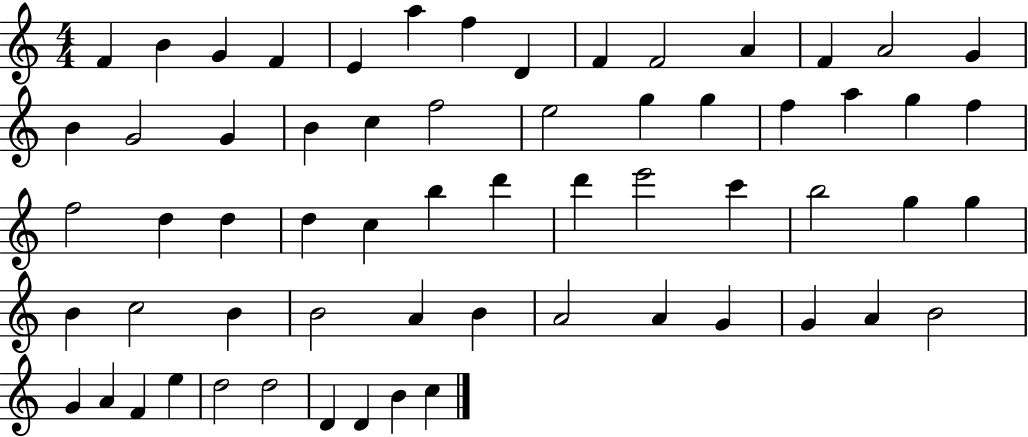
{
  \clef treble
  \numericTimeSignature
  \time 4/4
  \key c \major
  f'4 b'4 g'4 f'4 | e'4 a''4 f''4 d'4 | f'4 f'2 a'4 | f'4 a'2 g'4 | \break b'4 g'2 g'4 | b'4 c''4 f''2 | e''2 g''4 g''4 | f''4 a''4 g''4 f''4 | \break f''2 d''4 d''4 | d''4 c''4 b''4 d'''4 | d'''4 e'''2 c'''4 | b''2 g''4 g''4 | \break b'4 c''2 b'4 | b'2 a'4 b'4 | a'2 a'4 g'4 | g'4 a'4 b'2 | \break g'4 a'4 f'4 e''4 | d''2 d''2 | d'4 d'4 b'4 c''4 | \bar "|."
}